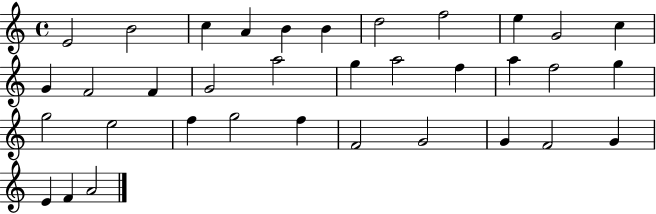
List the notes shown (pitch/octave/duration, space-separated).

E4/h B4/h C5/q A4/q B4/q B4/q D5/h F5/h E5/q G4/h C5/q G4/q F4/h F4/q G4/h A5/h G5/q A5/h F5/q A5/q F5/h G5/q G5/h E5/h F5/q G5/h F5/q F4/h G4/h G4/q F4/h G4/q E4/q F4/q A4/h